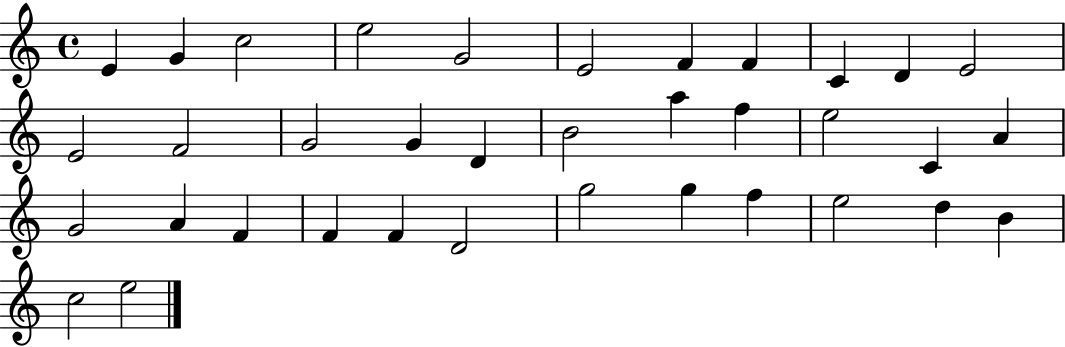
X:1
T:
M:C
L:1/8
K:C
E2 G2 c4 | e4 G4 | E4 F2 F2 | C2 D2 E4 |
E4 F4 | G4 G2 D2 | B4 a2 f2 | e4 C2 A2 |
G4 A2 F2 | F2 F2 D4 | g4 g2 f2 | e4 d2 B2 |
c4 e4 |]